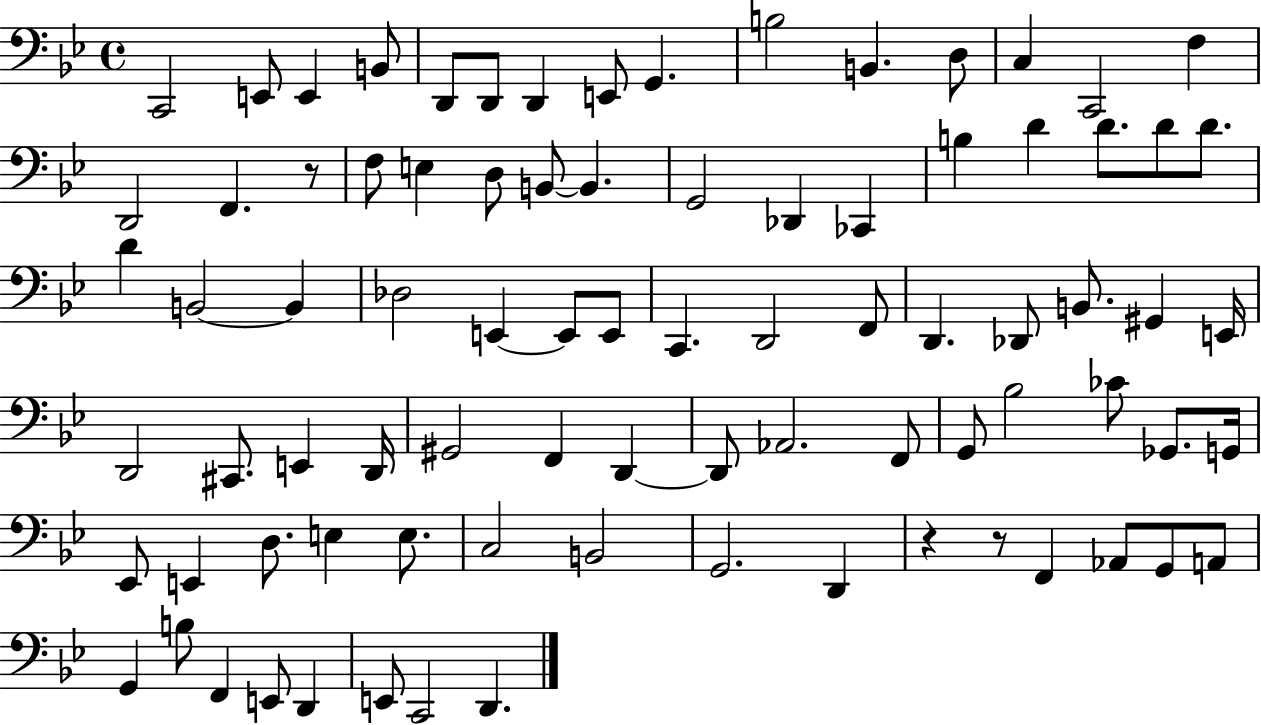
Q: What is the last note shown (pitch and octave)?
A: D2